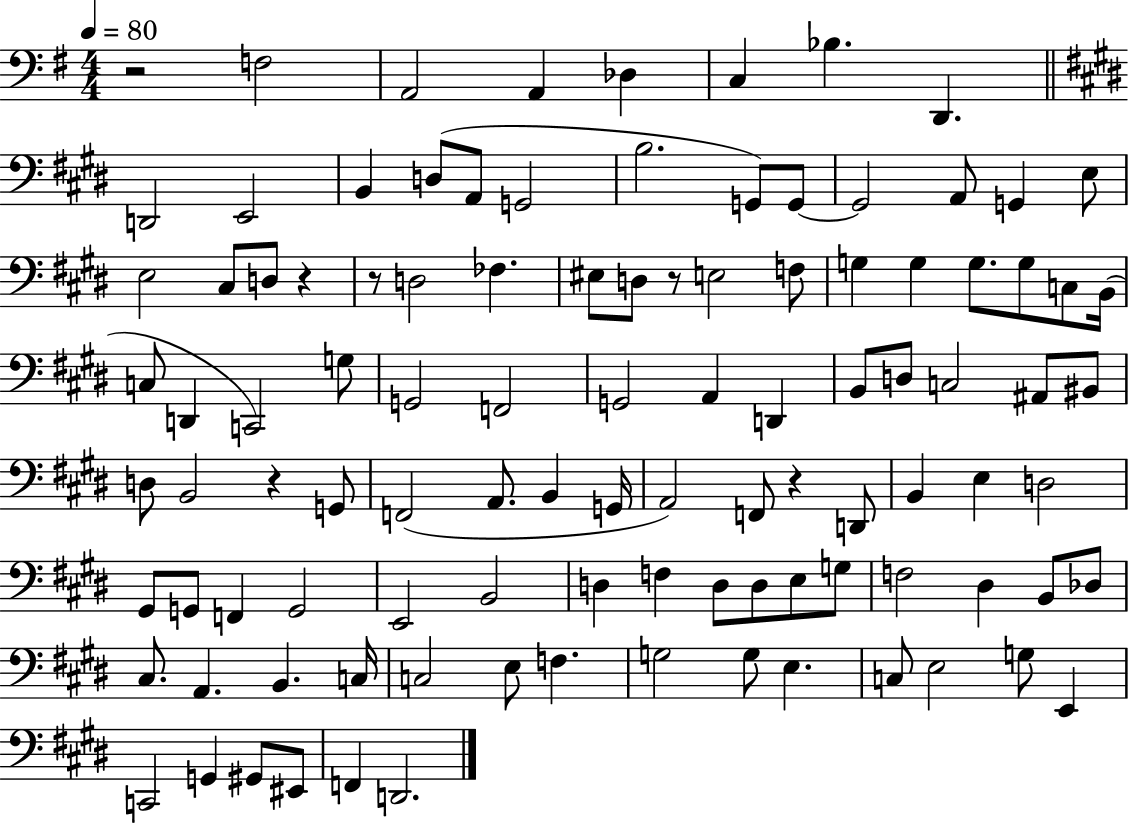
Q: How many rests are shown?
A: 6